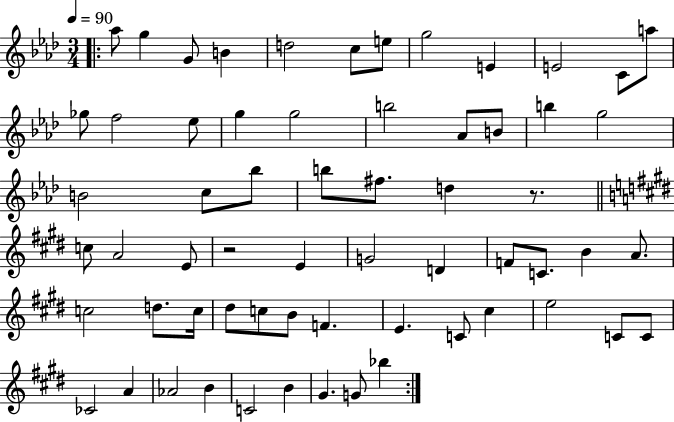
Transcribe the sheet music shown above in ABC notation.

X:1
T:
M:3/4
L:1/8
Q:1/4=90
K:Ab
|: a g2 G =B2 | =d4 c =e | g4 =E2 | =E4 C =a |
_g f4 e | g2 g4 | =b4 A =B | =b2 g4 |
=B4 c _b | =b ^f3/2 =d2 z3/2 ||
K:E
=c A4 E | z4 E2 | =G4 =D2 | =F =C3/2 B2 A3/2 |
=c4 =d3/2 =c/2 | d =c B =F3 | E3 =C ^c2 | e4 =C =C |
_C4 A2 | _A4 B2 | =C4 B2 | G3 =G _b2 :|